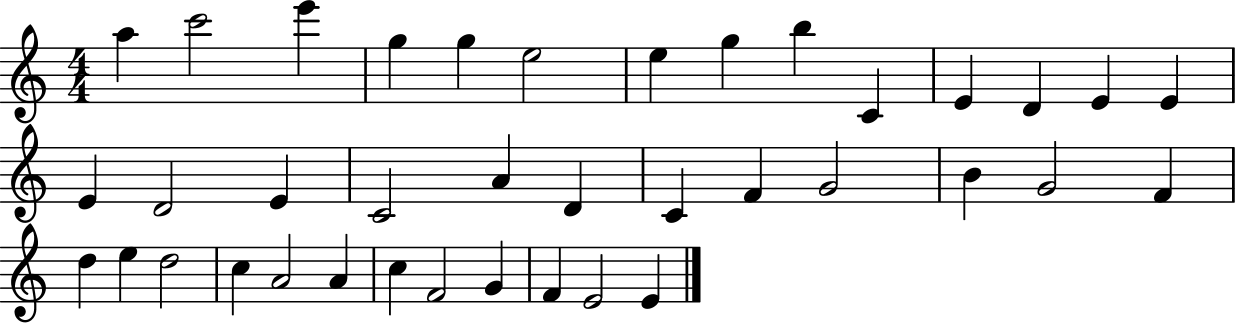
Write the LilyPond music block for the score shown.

{
  \clef treble
  \numericTimeSignature
  \time 4/4
  \key c \major
  a''4 c'''2 e'''4 | g''4 g''4 e''2 | e''4 g''4 b''4 c'4 | e'4 d'4 e'4 e'4 | \break e'4 d'2 e'4 | c'2 a'4 d'4 | c'4 f'4 g'2 | b'4 g'2 f'4 | \break d''4 e''4 d''2 | c''4 a'2 a'4 | c''4 f'2 g'4 | f'4 e'2 e'4 | \break \bar "|."
}